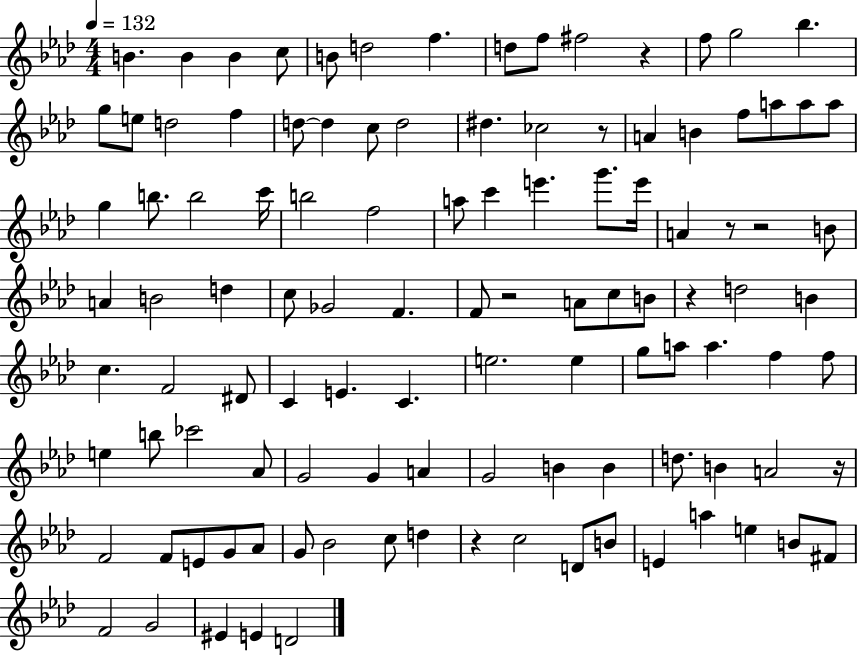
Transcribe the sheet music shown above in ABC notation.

X:1
T:
M:4/4
L:1/8
Q:1/4=132
K:Ab
=B3 =B2 =B2 c | =B =d4 f3 | =d f ^f4 z2 | f g4 b3 |
g =e =d4 f2 | =d- =d2 c =d4 | ^d3 _c4 z | =A2 =B2 f =a =a =a |
g2 =b3/2 =b4 c'/2 | =b4 f4 | =a c'2 =e'3 g'3/2 =e'/2 | =A2 z z4 =B |
=A2 =B4 =d2 | c _G4 F3 | F z4 =A c =B | z2 =d4 =B2 |
c3 F4 ^D | C2 =E3 C3 | =e6 =e2 | g =a =a3 f2 f |
=e2 =b _c'4 A | G4 G2 =A2 | G4 =B2 =B2 | =d3/2 =B2 =A4 z/2 |
F4 F =E G A | G B4 c =d2 | z2 c4 =D =B | =E2 =a2 =e2 =B ^F |
F4 G4 | ^E2 =E2 =D4 |]